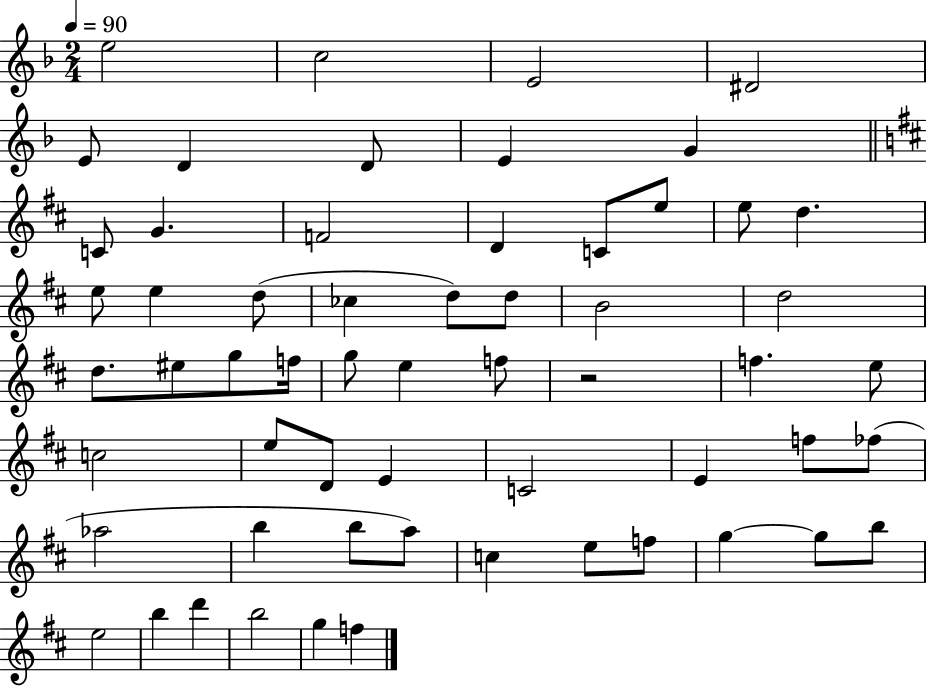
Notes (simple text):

E5/h C5/h E4/h D#4/h E4/e D4/q D4/e E4/q G4/q C4/e G4/q. F4/h D4/q C4/e E5/e E5/e D5/q. E5/e E5/q D5/e Cb5/q D5/e D5/e B4/h D5/h D5/e. E#5/e G5/e F5/s G5/e E5/q F5/e R/h F5/q. E5/e C5/h E5/e D4/e E4/q C4/h E4/q F5/e Fb5/e Ab5/h B5/q B5/e A5/e C5/q E5/e F5/e G5/q G5/e B5/e E5/h B5/q D6/q B5/h G5/q F5/q